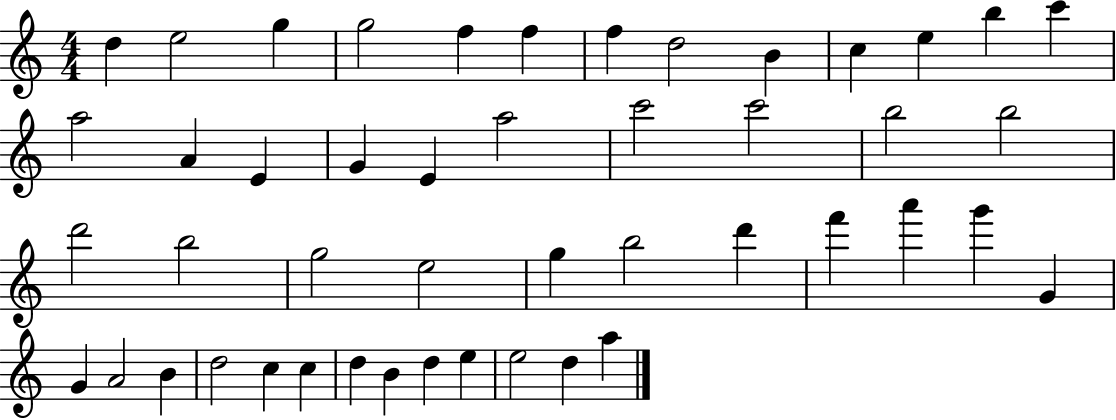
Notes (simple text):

D5/q E5/h G5/q G5/h F5/q F5/q F5/q D5/h B4/q C5/q E5/q B5/q C6/q A5/h A4/q E4/q G4/q E4/q A5/h C6/h C6/h B5/h B5/h D6/h B5/h G5/h E5/h G5/q B5/h D6/q F6/q A6/q G6/q G4/q G4/q A4/h B4/q D5/h C5/q C5/q D5/q B4/q D5/q E5/q E5/h D5/q A5/q